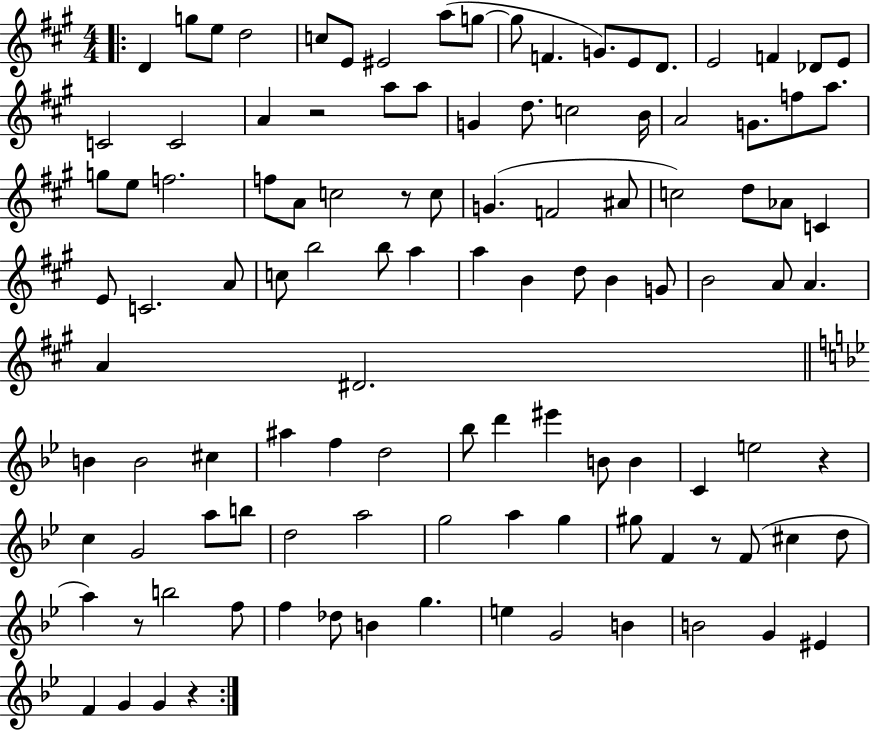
X:1
T:
M:4/4
L:1/8
K:A
|: D2 =g e d4 | =c E ^E4 (a =g- | =g =F3 =G3/2) E D3/2 | E4 =F2 _D E |
=C4 =C4 | A2 z4 a a | =G2 d3/2 =c4 B/2 | A4 =G3/2 =f a3/2 |
=g e =f6 | =f A =c4 z =c | (=G3 =F4 ^A | =c4) d _A =C2 |
E =C6 A | =c b4 b a2 | a2 B2 d B2 =G | B4 A A3 |
A2 ^D6 ||
K:Bb
=B2 =B4 ^c2 | ^a2 f2 d4 | b d'2 ^e'2 =B =B2 | C2 =e4 z2 |
c2 G4 a =b | d4 a4 | g4 a2 g2 | ^g F2 z (F ^c2 d |
a2) z =b4 f | f2 _d =B2 g3 | =e2 G4 =B2 | =B4 G2 ^E2 |
F2 G2 G2 z2 :|